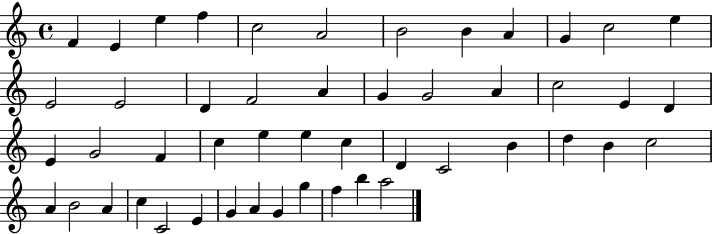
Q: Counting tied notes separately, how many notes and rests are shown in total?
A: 49